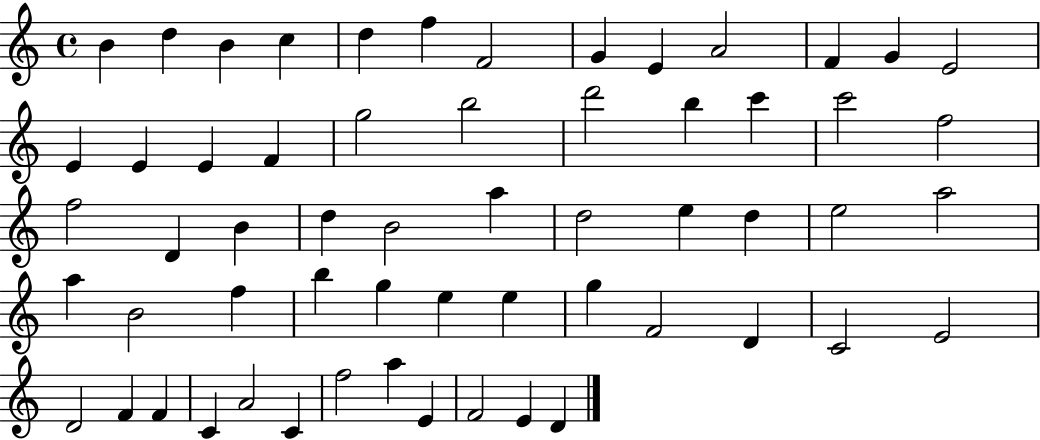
{
  \clef treble
  \time 4/4
  \defaultTimeSignature
  \key c \major
  b'4 d''4 b'4 c''4 | d''4 f''4 f'2 | g'4 e'4 a'2 | f'4 g'4 e'2 | \break e'4 e'4 e'4 f'4 | g''2 b''2 | d'''2 b''4 c'''4 | c'''2 f''2 | \break f''2 d'4 b'4 | d''4 b'2 a''4 | d''2 e''4 d''4 | e''2 a''2 | \break a''4 b'2 f''4 | b''4 g''4 e''4 e''4 | g''4 f'2 d'4 | c'2 e'2 | \break d'2 f'4 f'4 | c'4 a'2 c'4 | f''2 a''4 e'4 | f'2 e'4 d'4 | \break \bar "|."
}